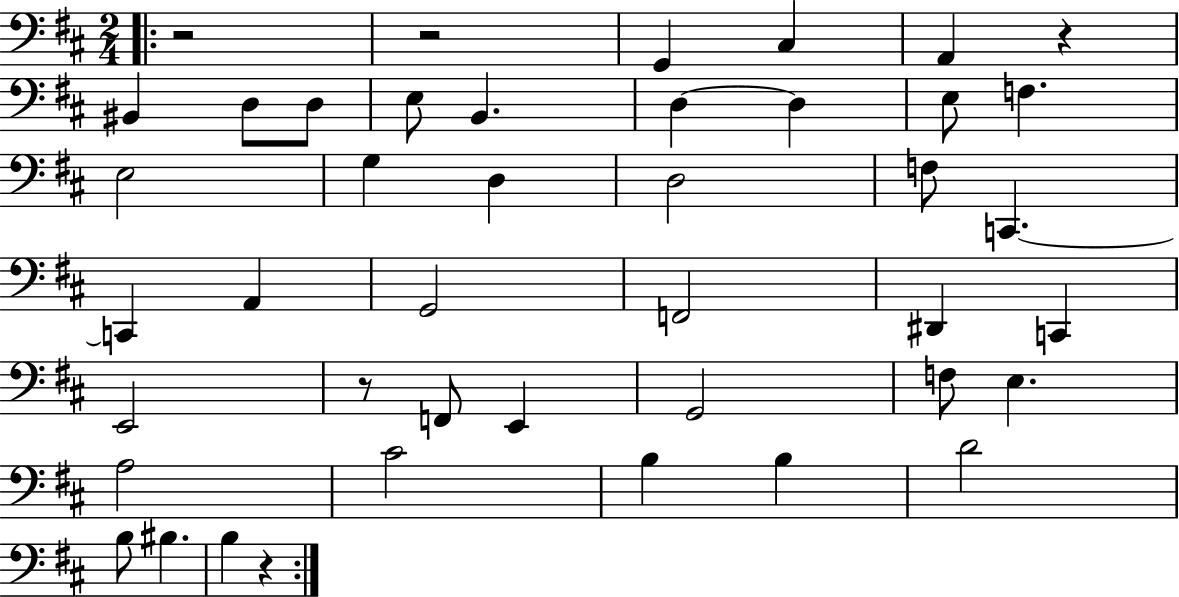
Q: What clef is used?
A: bass